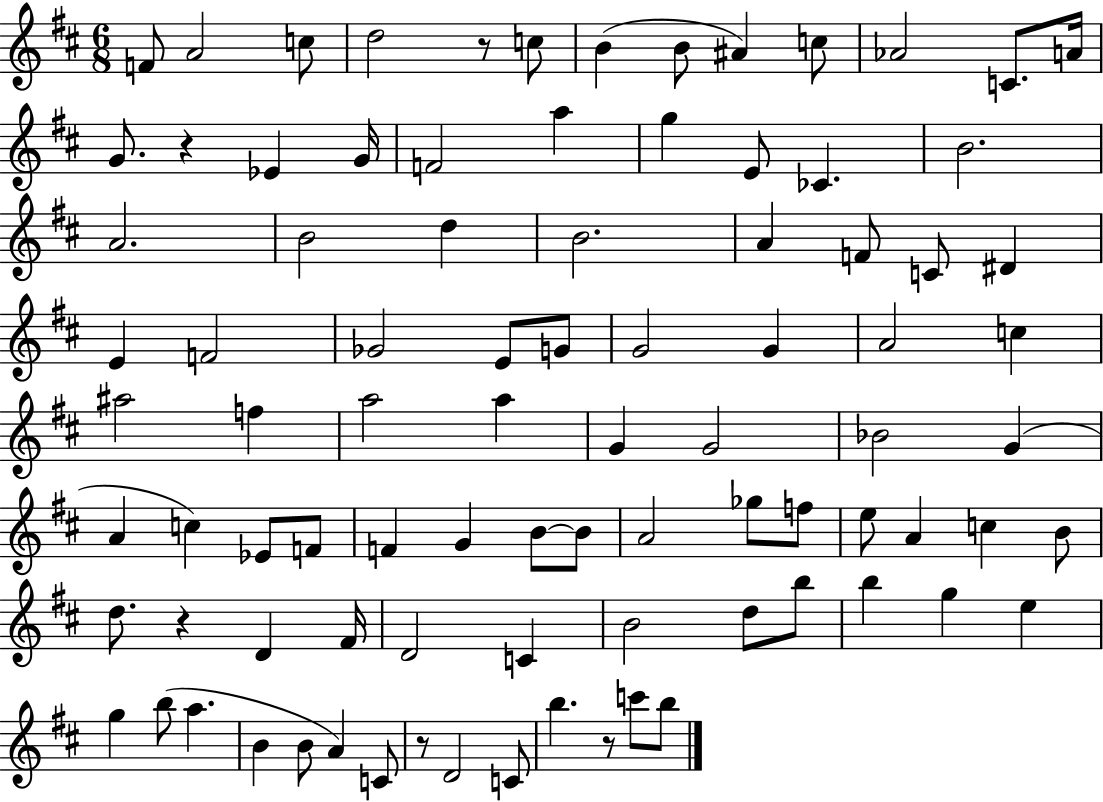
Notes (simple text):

F4/e A4/h C5/e D5/h R/e C5/e B4/q B4/e A#4/q C5/e Ab4/h C4/e. A4/s G4/e. R/q Eb4/q G4/s F4/h A5/q G5/q E4/e Cb4/q. B4/h. A4/h. B4/h D5/q B4/h. A4/q F4/e C4/e D#4/q E4/q F4/h Gb4/h E4/e G4/e G4/h G4/q A4/h C5/q A#5/h F5/q A5/h A5/q G4/q G4/h Bb4/h G4/q A4/q C5/q Eb4/e F4/e F4/q G4/q B4/e B4/e A4/h Gb5/e F5/e E5/e A4/q C5/q B4/e D5/e. R/q D4/q F#4/s D4/h C4/q B4/h D5/e B5/e B5/q G5/q E5/q G5/q B5/e A5/q. B4/q B4/e A4/q C4/e R/e D4/h C4/e B5/q. R/e C6/e B5/e